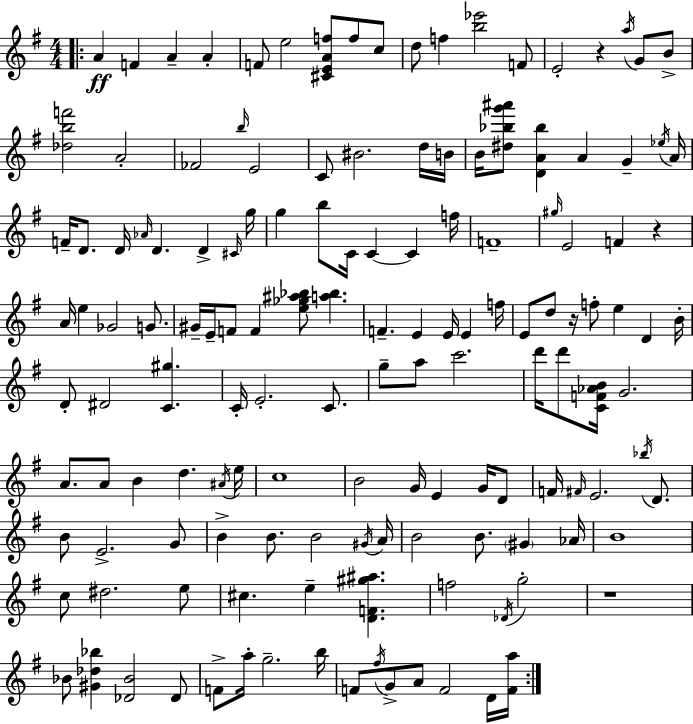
A4/q F4/q A4/q A4/q F4/e E5/h [C#4,E4,A4,F5]/e F5/e C5/e D5/e F5/q [B5,Eb6]/h F4/e E4/h R/q {A5/s} G4/e B4/e [Db5,B5,F6]/h A4/h Fb4/h {B5/s} E4/h C4/e B#4/h. D5/s B4/s B4/s [D#5,Bb5,G6,A#6]/e [D4,A4,Bb5]/q A4/q G4/q {Eb5/s} A4/s F4/s D4/e. D4/s {Ab4/s} D4/q. D4/q {C#4/s} G5/s G5/q B5/e C4/s C4/q C4/q F5/s F4/w {G#5/s} E4/h F4/q R/q A4/s E5/q Gb4/h G4/e. G#4/s E4/s F4/e F4/q [E5,Gb5,A#5,Bb5]/e [A5,Bb5]/q. F4/q. E4/q E4/s E4/q F5/s E4/e D5/e R/s F5/e E5/q D4/q B4/s D4/e D#4/h [C4,G#5]/q. C4/s E4/h. C4/e. G5/e A5/e C6/h. D6/s D6/e [C4,F4,Ab4,B4]/s G4/h. A4/e. A4/e B4/q D5/q. {A#4/s} E5/s C5/w B4/h G4/s E4/q G4/s D4/e F4/s {F#4/s} E4/h. {Bb5/s} D4/e. B4/e E4/h. G4/e B4/q B4/e. B4/h {G#4/s} A4/s B4/h B4/e. G#4/q Ab4/s B4/w C5/e D#5/h. E5/e C#5/q. E5/q [D4,F4,G#5,A#5]/q. F5/h {Db4/s} G5/h R/w Bb4/e [G#4,Db5,Bb5]/q [Db4,Bb4]/h Db4/e F4/e A5/s G5/h. B5/s F4/e {F#5/s} G4/e A4/e F4/h D4/s [F4,A5]/s